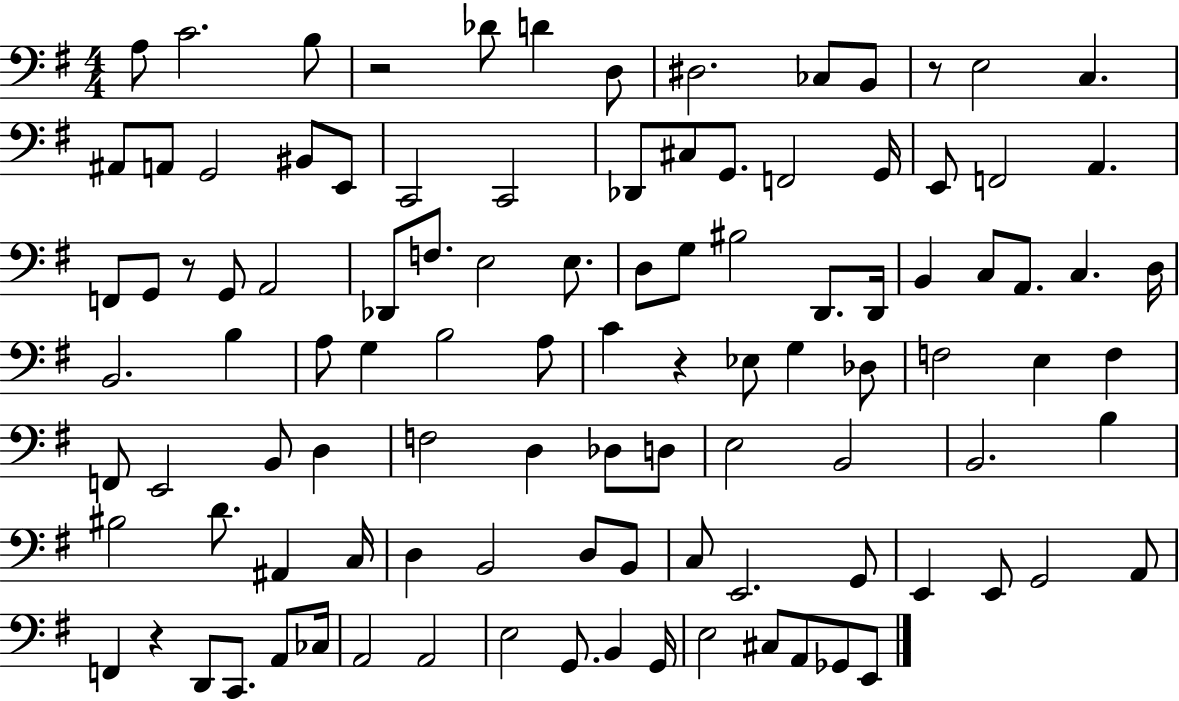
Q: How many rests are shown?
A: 5